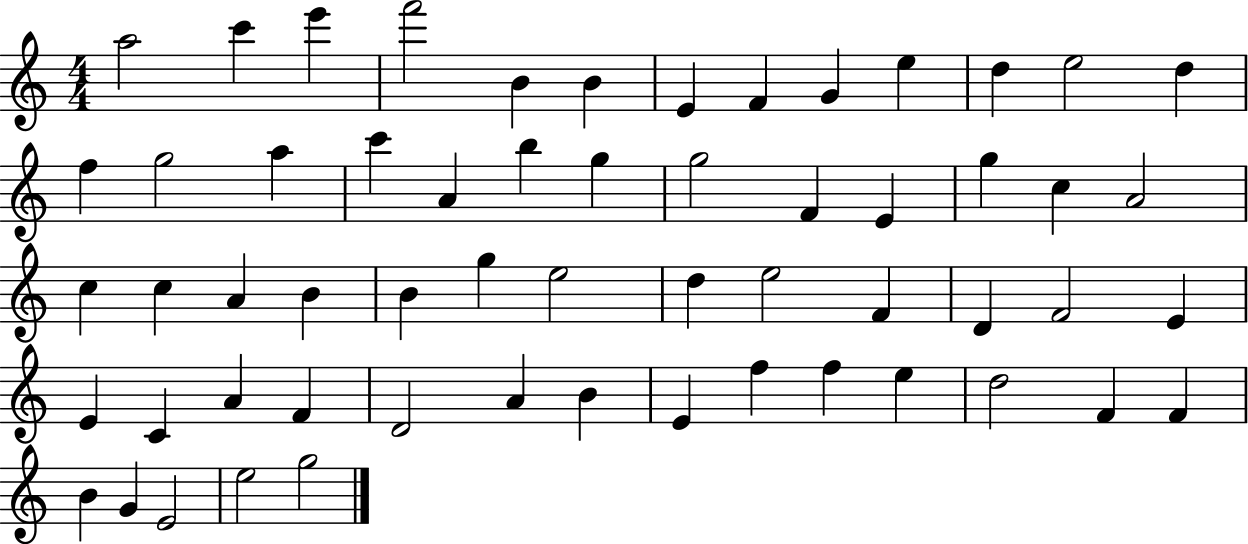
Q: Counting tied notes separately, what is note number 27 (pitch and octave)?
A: C5